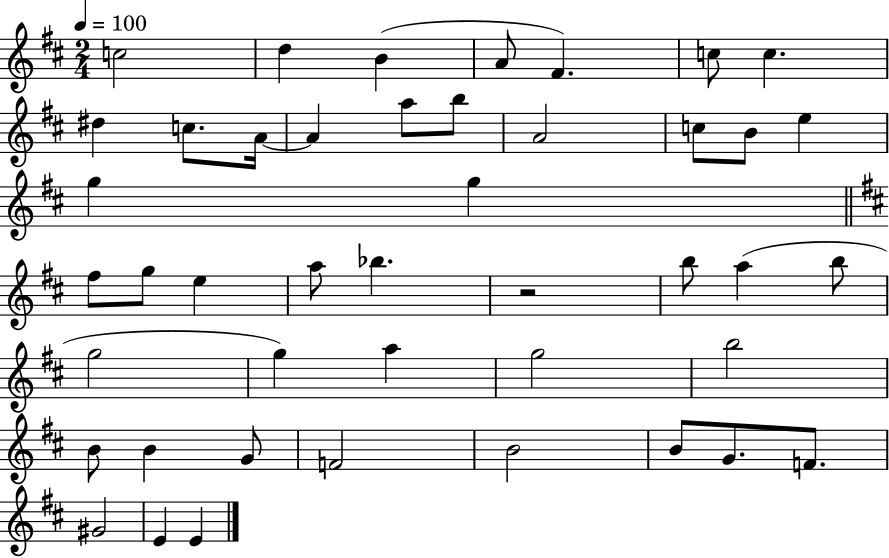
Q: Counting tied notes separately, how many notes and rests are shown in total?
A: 44